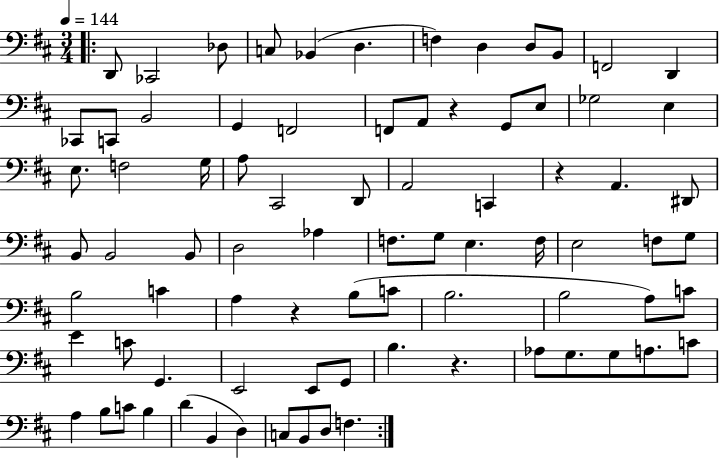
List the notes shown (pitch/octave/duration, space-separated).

D2/e Cb2/h Db3/e C3/e Bb2/q D3/q. F3/q D3/q D3/e B2/e F2/h D2/q Cb2/e C2/e B2/h G2/q F2/h F2/e A2/e R/q G2/e E3/e Gb3/h E3/q E3/e. F3/h G3/s A3/e C#2/h D2/e A2/h C2/q R/q A2/q. D#2/e B2/e B2/h B2/e D3/h Ab3/q F3/e. G3/e E3/q. F3/s E3/h F3/e G3/e B3/h C4/q A3/q R/q B3/e C4/e B3/h. B3/h A3/e C4/e E4/q C4/e G2/q. E2/h E2/e G2/e B3/q. R/q. Ab3/e G3/e. G3/e A3/e. C4/e A3/q B3/e C4/e B3/q D4/q B2/q D3/q C3/e B2/e D3/e F3/q.